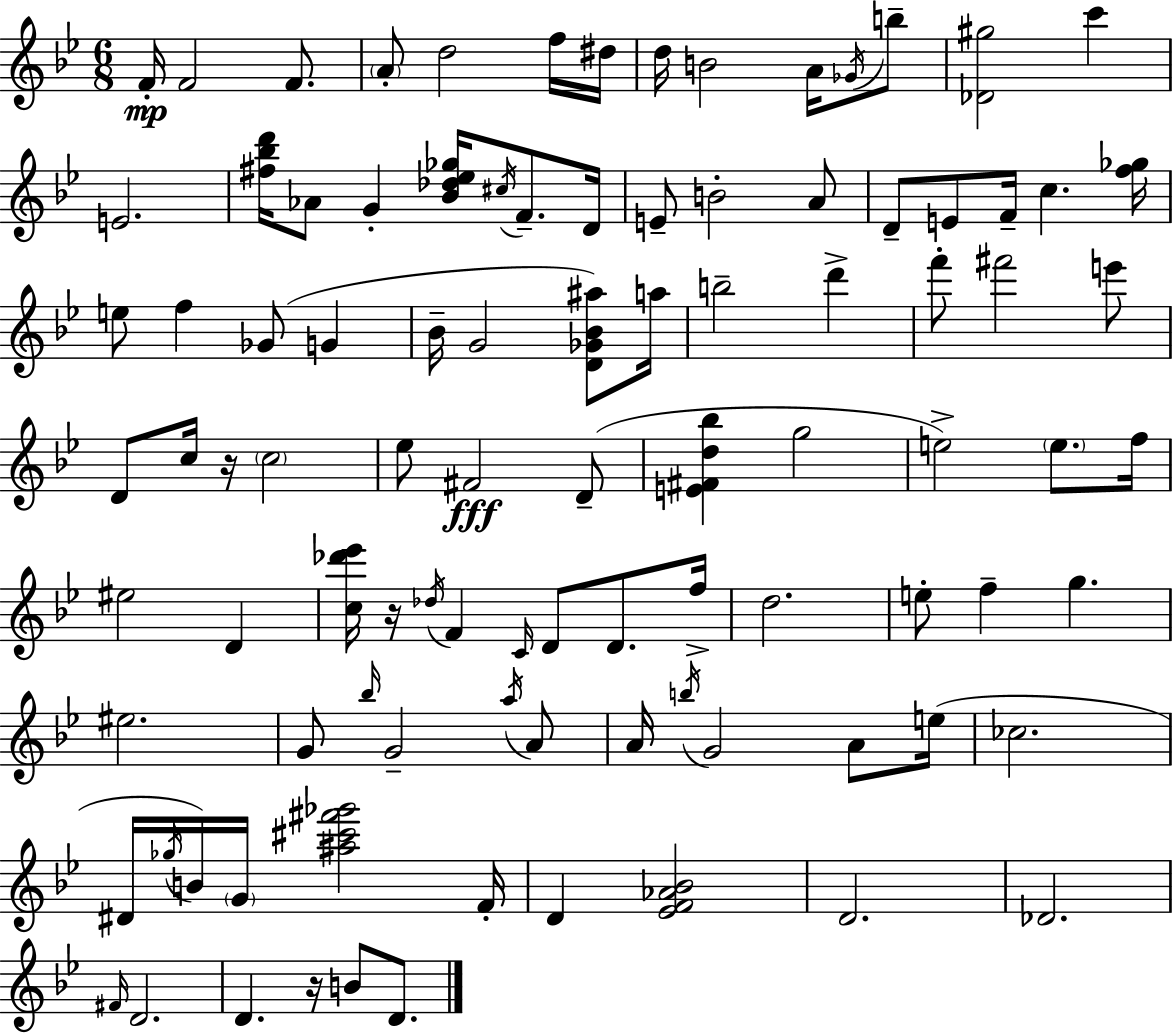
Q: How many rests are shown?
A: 3